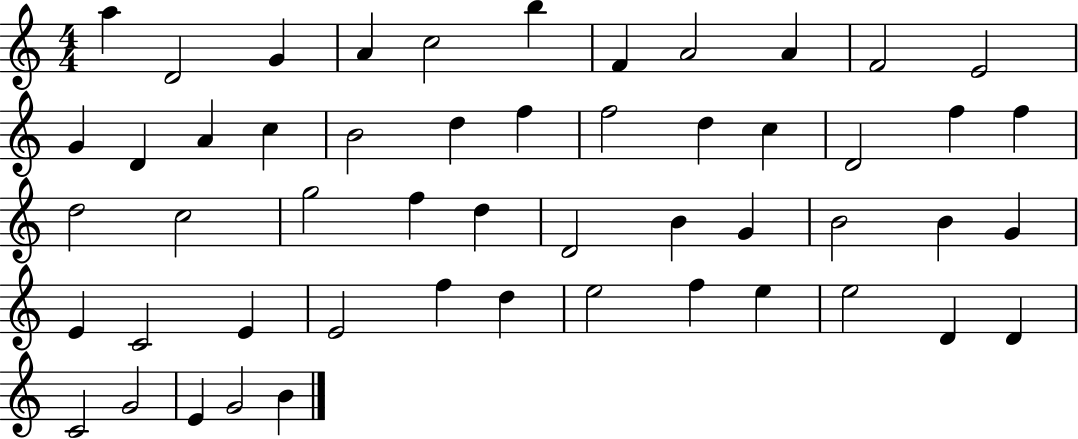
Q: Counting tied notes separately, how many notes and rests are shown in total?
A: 52